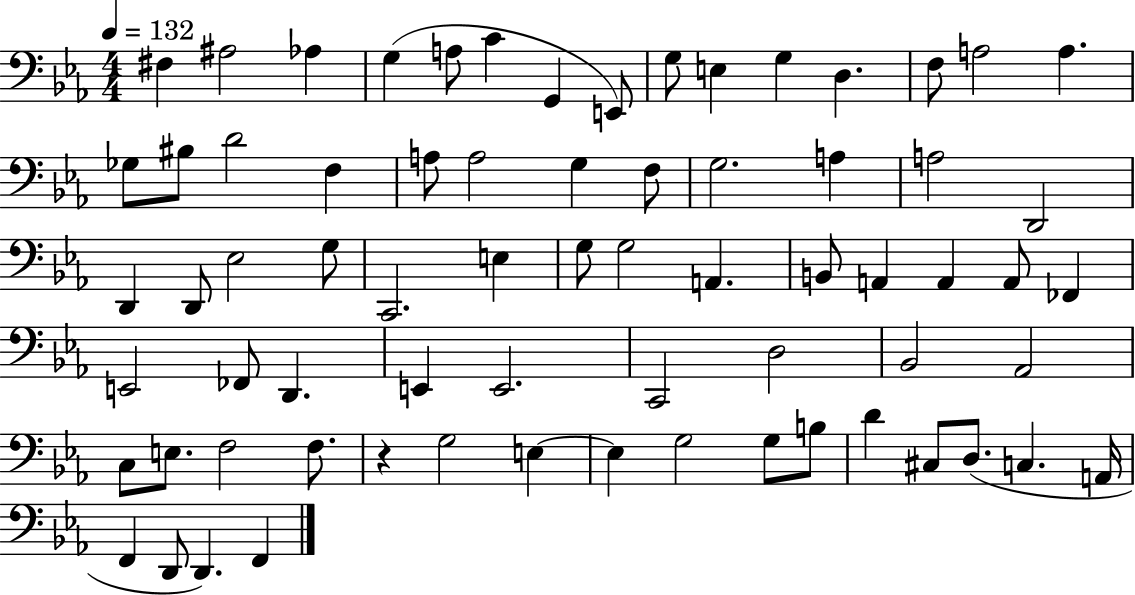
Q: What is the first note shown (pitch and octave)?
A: F#3